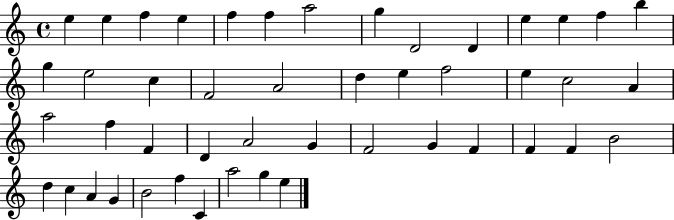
E5/q E5/q F5/q E5/q F5/q F5/q A5/h G5/q D4/h D4/q E5/q E5/q F5/q B5/q G5/q E5/h C5/q F4/h A4/h D5/q E5/q F5/h E5/q C5/h A4/q A5/h F5/q F4/q D4/q A4/h G4/q F4/h G4/q F4/q F4/q F4/q B4/h D5/q C5/q A4/q G4/q B4/h F5/q C4/q A5/h G5/q E5/q